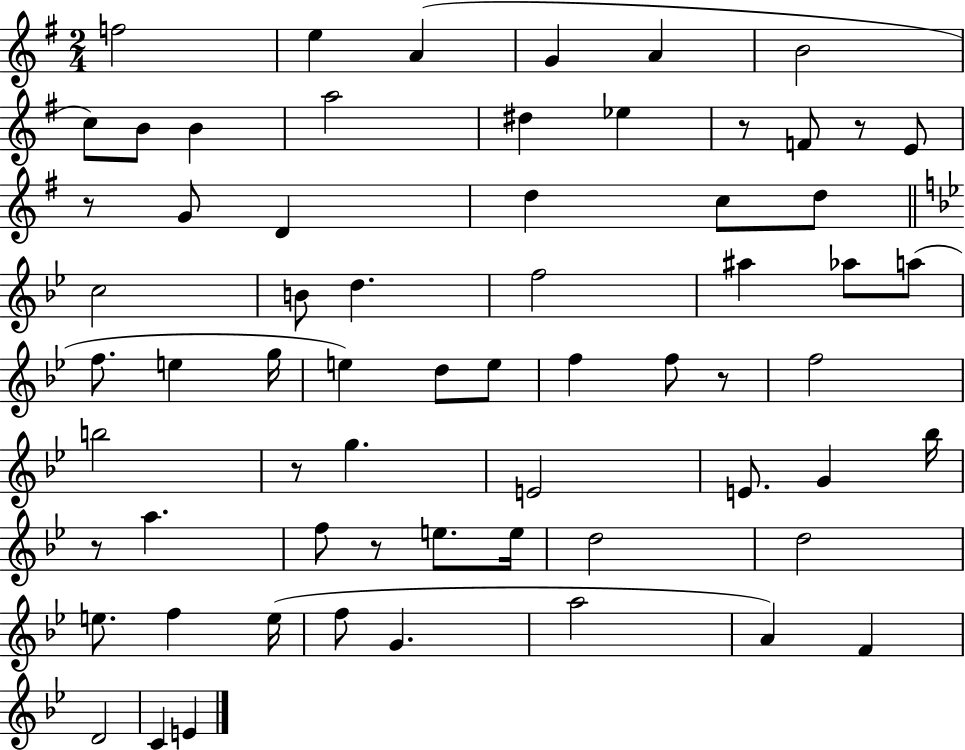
{
  \clef treble
  \numericTimeSignature
  \time 2/4
  \key g \major
  f''2 | e''4 a'4( | g'4 a'4 | b'2 | \break c''8) b'8 b'4 | a''2 | dis''4 ees''4 | r8 f'8 r8 e'8 | \break r8 g'8 d'4 | d''4 c''8 d''8 | \bar "||" \break \key bes \major c''2 | b'8 d''4. | f''2 | ais''4 aes''8 a''8( | \break f''8. e''4 g''16 | e''4) d''8 e''8 | f''4 f''8 r8 | f''2 | \break b''2 | r8 g''4. | e'2 | e'8. g'4 bes''16 | \break r8 a''4. | f''8 r8 e''8. e''16 | d''2 | d''2 | \break e''8. f''4 e''16( | f''8 g'4. | a''2 | a'4) f'4 | \break d'2 | c'4 e'4 | \bar "|."
}